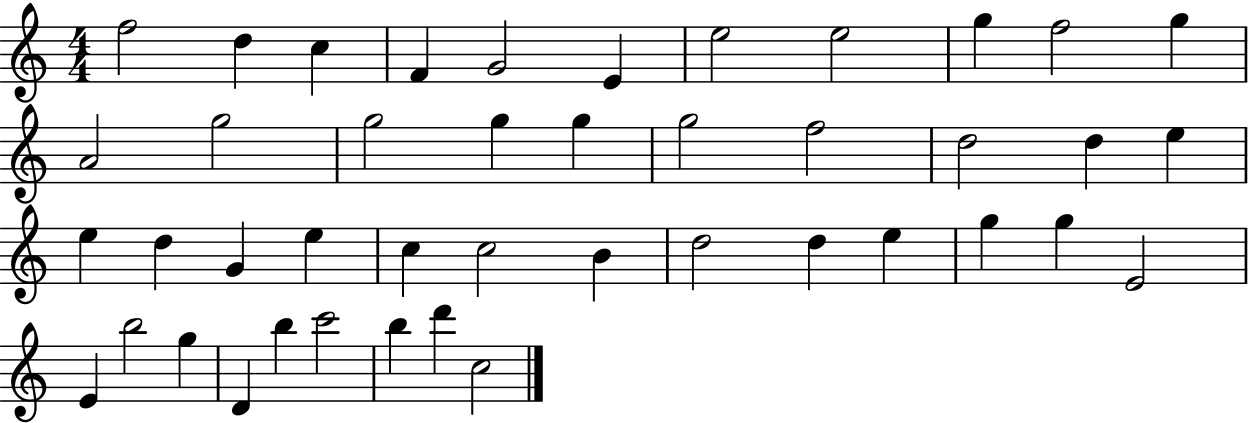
F5/h D5/q C5/q F4/q G4/h E4/q E5/h E5/h G5/q F5/h G5/q A4/h G5/h G5/h G5/q G5/q G5/h F5/h D5/h D5/q E5/q E5/q D5/q G4/q E5/q C5/q C5/h B4/q D5/h D5/q E5/q G5/q G5/q E4/h E4/q B5/h G5/q D4/q B5/q C6/h B5/q D6/q C5/h